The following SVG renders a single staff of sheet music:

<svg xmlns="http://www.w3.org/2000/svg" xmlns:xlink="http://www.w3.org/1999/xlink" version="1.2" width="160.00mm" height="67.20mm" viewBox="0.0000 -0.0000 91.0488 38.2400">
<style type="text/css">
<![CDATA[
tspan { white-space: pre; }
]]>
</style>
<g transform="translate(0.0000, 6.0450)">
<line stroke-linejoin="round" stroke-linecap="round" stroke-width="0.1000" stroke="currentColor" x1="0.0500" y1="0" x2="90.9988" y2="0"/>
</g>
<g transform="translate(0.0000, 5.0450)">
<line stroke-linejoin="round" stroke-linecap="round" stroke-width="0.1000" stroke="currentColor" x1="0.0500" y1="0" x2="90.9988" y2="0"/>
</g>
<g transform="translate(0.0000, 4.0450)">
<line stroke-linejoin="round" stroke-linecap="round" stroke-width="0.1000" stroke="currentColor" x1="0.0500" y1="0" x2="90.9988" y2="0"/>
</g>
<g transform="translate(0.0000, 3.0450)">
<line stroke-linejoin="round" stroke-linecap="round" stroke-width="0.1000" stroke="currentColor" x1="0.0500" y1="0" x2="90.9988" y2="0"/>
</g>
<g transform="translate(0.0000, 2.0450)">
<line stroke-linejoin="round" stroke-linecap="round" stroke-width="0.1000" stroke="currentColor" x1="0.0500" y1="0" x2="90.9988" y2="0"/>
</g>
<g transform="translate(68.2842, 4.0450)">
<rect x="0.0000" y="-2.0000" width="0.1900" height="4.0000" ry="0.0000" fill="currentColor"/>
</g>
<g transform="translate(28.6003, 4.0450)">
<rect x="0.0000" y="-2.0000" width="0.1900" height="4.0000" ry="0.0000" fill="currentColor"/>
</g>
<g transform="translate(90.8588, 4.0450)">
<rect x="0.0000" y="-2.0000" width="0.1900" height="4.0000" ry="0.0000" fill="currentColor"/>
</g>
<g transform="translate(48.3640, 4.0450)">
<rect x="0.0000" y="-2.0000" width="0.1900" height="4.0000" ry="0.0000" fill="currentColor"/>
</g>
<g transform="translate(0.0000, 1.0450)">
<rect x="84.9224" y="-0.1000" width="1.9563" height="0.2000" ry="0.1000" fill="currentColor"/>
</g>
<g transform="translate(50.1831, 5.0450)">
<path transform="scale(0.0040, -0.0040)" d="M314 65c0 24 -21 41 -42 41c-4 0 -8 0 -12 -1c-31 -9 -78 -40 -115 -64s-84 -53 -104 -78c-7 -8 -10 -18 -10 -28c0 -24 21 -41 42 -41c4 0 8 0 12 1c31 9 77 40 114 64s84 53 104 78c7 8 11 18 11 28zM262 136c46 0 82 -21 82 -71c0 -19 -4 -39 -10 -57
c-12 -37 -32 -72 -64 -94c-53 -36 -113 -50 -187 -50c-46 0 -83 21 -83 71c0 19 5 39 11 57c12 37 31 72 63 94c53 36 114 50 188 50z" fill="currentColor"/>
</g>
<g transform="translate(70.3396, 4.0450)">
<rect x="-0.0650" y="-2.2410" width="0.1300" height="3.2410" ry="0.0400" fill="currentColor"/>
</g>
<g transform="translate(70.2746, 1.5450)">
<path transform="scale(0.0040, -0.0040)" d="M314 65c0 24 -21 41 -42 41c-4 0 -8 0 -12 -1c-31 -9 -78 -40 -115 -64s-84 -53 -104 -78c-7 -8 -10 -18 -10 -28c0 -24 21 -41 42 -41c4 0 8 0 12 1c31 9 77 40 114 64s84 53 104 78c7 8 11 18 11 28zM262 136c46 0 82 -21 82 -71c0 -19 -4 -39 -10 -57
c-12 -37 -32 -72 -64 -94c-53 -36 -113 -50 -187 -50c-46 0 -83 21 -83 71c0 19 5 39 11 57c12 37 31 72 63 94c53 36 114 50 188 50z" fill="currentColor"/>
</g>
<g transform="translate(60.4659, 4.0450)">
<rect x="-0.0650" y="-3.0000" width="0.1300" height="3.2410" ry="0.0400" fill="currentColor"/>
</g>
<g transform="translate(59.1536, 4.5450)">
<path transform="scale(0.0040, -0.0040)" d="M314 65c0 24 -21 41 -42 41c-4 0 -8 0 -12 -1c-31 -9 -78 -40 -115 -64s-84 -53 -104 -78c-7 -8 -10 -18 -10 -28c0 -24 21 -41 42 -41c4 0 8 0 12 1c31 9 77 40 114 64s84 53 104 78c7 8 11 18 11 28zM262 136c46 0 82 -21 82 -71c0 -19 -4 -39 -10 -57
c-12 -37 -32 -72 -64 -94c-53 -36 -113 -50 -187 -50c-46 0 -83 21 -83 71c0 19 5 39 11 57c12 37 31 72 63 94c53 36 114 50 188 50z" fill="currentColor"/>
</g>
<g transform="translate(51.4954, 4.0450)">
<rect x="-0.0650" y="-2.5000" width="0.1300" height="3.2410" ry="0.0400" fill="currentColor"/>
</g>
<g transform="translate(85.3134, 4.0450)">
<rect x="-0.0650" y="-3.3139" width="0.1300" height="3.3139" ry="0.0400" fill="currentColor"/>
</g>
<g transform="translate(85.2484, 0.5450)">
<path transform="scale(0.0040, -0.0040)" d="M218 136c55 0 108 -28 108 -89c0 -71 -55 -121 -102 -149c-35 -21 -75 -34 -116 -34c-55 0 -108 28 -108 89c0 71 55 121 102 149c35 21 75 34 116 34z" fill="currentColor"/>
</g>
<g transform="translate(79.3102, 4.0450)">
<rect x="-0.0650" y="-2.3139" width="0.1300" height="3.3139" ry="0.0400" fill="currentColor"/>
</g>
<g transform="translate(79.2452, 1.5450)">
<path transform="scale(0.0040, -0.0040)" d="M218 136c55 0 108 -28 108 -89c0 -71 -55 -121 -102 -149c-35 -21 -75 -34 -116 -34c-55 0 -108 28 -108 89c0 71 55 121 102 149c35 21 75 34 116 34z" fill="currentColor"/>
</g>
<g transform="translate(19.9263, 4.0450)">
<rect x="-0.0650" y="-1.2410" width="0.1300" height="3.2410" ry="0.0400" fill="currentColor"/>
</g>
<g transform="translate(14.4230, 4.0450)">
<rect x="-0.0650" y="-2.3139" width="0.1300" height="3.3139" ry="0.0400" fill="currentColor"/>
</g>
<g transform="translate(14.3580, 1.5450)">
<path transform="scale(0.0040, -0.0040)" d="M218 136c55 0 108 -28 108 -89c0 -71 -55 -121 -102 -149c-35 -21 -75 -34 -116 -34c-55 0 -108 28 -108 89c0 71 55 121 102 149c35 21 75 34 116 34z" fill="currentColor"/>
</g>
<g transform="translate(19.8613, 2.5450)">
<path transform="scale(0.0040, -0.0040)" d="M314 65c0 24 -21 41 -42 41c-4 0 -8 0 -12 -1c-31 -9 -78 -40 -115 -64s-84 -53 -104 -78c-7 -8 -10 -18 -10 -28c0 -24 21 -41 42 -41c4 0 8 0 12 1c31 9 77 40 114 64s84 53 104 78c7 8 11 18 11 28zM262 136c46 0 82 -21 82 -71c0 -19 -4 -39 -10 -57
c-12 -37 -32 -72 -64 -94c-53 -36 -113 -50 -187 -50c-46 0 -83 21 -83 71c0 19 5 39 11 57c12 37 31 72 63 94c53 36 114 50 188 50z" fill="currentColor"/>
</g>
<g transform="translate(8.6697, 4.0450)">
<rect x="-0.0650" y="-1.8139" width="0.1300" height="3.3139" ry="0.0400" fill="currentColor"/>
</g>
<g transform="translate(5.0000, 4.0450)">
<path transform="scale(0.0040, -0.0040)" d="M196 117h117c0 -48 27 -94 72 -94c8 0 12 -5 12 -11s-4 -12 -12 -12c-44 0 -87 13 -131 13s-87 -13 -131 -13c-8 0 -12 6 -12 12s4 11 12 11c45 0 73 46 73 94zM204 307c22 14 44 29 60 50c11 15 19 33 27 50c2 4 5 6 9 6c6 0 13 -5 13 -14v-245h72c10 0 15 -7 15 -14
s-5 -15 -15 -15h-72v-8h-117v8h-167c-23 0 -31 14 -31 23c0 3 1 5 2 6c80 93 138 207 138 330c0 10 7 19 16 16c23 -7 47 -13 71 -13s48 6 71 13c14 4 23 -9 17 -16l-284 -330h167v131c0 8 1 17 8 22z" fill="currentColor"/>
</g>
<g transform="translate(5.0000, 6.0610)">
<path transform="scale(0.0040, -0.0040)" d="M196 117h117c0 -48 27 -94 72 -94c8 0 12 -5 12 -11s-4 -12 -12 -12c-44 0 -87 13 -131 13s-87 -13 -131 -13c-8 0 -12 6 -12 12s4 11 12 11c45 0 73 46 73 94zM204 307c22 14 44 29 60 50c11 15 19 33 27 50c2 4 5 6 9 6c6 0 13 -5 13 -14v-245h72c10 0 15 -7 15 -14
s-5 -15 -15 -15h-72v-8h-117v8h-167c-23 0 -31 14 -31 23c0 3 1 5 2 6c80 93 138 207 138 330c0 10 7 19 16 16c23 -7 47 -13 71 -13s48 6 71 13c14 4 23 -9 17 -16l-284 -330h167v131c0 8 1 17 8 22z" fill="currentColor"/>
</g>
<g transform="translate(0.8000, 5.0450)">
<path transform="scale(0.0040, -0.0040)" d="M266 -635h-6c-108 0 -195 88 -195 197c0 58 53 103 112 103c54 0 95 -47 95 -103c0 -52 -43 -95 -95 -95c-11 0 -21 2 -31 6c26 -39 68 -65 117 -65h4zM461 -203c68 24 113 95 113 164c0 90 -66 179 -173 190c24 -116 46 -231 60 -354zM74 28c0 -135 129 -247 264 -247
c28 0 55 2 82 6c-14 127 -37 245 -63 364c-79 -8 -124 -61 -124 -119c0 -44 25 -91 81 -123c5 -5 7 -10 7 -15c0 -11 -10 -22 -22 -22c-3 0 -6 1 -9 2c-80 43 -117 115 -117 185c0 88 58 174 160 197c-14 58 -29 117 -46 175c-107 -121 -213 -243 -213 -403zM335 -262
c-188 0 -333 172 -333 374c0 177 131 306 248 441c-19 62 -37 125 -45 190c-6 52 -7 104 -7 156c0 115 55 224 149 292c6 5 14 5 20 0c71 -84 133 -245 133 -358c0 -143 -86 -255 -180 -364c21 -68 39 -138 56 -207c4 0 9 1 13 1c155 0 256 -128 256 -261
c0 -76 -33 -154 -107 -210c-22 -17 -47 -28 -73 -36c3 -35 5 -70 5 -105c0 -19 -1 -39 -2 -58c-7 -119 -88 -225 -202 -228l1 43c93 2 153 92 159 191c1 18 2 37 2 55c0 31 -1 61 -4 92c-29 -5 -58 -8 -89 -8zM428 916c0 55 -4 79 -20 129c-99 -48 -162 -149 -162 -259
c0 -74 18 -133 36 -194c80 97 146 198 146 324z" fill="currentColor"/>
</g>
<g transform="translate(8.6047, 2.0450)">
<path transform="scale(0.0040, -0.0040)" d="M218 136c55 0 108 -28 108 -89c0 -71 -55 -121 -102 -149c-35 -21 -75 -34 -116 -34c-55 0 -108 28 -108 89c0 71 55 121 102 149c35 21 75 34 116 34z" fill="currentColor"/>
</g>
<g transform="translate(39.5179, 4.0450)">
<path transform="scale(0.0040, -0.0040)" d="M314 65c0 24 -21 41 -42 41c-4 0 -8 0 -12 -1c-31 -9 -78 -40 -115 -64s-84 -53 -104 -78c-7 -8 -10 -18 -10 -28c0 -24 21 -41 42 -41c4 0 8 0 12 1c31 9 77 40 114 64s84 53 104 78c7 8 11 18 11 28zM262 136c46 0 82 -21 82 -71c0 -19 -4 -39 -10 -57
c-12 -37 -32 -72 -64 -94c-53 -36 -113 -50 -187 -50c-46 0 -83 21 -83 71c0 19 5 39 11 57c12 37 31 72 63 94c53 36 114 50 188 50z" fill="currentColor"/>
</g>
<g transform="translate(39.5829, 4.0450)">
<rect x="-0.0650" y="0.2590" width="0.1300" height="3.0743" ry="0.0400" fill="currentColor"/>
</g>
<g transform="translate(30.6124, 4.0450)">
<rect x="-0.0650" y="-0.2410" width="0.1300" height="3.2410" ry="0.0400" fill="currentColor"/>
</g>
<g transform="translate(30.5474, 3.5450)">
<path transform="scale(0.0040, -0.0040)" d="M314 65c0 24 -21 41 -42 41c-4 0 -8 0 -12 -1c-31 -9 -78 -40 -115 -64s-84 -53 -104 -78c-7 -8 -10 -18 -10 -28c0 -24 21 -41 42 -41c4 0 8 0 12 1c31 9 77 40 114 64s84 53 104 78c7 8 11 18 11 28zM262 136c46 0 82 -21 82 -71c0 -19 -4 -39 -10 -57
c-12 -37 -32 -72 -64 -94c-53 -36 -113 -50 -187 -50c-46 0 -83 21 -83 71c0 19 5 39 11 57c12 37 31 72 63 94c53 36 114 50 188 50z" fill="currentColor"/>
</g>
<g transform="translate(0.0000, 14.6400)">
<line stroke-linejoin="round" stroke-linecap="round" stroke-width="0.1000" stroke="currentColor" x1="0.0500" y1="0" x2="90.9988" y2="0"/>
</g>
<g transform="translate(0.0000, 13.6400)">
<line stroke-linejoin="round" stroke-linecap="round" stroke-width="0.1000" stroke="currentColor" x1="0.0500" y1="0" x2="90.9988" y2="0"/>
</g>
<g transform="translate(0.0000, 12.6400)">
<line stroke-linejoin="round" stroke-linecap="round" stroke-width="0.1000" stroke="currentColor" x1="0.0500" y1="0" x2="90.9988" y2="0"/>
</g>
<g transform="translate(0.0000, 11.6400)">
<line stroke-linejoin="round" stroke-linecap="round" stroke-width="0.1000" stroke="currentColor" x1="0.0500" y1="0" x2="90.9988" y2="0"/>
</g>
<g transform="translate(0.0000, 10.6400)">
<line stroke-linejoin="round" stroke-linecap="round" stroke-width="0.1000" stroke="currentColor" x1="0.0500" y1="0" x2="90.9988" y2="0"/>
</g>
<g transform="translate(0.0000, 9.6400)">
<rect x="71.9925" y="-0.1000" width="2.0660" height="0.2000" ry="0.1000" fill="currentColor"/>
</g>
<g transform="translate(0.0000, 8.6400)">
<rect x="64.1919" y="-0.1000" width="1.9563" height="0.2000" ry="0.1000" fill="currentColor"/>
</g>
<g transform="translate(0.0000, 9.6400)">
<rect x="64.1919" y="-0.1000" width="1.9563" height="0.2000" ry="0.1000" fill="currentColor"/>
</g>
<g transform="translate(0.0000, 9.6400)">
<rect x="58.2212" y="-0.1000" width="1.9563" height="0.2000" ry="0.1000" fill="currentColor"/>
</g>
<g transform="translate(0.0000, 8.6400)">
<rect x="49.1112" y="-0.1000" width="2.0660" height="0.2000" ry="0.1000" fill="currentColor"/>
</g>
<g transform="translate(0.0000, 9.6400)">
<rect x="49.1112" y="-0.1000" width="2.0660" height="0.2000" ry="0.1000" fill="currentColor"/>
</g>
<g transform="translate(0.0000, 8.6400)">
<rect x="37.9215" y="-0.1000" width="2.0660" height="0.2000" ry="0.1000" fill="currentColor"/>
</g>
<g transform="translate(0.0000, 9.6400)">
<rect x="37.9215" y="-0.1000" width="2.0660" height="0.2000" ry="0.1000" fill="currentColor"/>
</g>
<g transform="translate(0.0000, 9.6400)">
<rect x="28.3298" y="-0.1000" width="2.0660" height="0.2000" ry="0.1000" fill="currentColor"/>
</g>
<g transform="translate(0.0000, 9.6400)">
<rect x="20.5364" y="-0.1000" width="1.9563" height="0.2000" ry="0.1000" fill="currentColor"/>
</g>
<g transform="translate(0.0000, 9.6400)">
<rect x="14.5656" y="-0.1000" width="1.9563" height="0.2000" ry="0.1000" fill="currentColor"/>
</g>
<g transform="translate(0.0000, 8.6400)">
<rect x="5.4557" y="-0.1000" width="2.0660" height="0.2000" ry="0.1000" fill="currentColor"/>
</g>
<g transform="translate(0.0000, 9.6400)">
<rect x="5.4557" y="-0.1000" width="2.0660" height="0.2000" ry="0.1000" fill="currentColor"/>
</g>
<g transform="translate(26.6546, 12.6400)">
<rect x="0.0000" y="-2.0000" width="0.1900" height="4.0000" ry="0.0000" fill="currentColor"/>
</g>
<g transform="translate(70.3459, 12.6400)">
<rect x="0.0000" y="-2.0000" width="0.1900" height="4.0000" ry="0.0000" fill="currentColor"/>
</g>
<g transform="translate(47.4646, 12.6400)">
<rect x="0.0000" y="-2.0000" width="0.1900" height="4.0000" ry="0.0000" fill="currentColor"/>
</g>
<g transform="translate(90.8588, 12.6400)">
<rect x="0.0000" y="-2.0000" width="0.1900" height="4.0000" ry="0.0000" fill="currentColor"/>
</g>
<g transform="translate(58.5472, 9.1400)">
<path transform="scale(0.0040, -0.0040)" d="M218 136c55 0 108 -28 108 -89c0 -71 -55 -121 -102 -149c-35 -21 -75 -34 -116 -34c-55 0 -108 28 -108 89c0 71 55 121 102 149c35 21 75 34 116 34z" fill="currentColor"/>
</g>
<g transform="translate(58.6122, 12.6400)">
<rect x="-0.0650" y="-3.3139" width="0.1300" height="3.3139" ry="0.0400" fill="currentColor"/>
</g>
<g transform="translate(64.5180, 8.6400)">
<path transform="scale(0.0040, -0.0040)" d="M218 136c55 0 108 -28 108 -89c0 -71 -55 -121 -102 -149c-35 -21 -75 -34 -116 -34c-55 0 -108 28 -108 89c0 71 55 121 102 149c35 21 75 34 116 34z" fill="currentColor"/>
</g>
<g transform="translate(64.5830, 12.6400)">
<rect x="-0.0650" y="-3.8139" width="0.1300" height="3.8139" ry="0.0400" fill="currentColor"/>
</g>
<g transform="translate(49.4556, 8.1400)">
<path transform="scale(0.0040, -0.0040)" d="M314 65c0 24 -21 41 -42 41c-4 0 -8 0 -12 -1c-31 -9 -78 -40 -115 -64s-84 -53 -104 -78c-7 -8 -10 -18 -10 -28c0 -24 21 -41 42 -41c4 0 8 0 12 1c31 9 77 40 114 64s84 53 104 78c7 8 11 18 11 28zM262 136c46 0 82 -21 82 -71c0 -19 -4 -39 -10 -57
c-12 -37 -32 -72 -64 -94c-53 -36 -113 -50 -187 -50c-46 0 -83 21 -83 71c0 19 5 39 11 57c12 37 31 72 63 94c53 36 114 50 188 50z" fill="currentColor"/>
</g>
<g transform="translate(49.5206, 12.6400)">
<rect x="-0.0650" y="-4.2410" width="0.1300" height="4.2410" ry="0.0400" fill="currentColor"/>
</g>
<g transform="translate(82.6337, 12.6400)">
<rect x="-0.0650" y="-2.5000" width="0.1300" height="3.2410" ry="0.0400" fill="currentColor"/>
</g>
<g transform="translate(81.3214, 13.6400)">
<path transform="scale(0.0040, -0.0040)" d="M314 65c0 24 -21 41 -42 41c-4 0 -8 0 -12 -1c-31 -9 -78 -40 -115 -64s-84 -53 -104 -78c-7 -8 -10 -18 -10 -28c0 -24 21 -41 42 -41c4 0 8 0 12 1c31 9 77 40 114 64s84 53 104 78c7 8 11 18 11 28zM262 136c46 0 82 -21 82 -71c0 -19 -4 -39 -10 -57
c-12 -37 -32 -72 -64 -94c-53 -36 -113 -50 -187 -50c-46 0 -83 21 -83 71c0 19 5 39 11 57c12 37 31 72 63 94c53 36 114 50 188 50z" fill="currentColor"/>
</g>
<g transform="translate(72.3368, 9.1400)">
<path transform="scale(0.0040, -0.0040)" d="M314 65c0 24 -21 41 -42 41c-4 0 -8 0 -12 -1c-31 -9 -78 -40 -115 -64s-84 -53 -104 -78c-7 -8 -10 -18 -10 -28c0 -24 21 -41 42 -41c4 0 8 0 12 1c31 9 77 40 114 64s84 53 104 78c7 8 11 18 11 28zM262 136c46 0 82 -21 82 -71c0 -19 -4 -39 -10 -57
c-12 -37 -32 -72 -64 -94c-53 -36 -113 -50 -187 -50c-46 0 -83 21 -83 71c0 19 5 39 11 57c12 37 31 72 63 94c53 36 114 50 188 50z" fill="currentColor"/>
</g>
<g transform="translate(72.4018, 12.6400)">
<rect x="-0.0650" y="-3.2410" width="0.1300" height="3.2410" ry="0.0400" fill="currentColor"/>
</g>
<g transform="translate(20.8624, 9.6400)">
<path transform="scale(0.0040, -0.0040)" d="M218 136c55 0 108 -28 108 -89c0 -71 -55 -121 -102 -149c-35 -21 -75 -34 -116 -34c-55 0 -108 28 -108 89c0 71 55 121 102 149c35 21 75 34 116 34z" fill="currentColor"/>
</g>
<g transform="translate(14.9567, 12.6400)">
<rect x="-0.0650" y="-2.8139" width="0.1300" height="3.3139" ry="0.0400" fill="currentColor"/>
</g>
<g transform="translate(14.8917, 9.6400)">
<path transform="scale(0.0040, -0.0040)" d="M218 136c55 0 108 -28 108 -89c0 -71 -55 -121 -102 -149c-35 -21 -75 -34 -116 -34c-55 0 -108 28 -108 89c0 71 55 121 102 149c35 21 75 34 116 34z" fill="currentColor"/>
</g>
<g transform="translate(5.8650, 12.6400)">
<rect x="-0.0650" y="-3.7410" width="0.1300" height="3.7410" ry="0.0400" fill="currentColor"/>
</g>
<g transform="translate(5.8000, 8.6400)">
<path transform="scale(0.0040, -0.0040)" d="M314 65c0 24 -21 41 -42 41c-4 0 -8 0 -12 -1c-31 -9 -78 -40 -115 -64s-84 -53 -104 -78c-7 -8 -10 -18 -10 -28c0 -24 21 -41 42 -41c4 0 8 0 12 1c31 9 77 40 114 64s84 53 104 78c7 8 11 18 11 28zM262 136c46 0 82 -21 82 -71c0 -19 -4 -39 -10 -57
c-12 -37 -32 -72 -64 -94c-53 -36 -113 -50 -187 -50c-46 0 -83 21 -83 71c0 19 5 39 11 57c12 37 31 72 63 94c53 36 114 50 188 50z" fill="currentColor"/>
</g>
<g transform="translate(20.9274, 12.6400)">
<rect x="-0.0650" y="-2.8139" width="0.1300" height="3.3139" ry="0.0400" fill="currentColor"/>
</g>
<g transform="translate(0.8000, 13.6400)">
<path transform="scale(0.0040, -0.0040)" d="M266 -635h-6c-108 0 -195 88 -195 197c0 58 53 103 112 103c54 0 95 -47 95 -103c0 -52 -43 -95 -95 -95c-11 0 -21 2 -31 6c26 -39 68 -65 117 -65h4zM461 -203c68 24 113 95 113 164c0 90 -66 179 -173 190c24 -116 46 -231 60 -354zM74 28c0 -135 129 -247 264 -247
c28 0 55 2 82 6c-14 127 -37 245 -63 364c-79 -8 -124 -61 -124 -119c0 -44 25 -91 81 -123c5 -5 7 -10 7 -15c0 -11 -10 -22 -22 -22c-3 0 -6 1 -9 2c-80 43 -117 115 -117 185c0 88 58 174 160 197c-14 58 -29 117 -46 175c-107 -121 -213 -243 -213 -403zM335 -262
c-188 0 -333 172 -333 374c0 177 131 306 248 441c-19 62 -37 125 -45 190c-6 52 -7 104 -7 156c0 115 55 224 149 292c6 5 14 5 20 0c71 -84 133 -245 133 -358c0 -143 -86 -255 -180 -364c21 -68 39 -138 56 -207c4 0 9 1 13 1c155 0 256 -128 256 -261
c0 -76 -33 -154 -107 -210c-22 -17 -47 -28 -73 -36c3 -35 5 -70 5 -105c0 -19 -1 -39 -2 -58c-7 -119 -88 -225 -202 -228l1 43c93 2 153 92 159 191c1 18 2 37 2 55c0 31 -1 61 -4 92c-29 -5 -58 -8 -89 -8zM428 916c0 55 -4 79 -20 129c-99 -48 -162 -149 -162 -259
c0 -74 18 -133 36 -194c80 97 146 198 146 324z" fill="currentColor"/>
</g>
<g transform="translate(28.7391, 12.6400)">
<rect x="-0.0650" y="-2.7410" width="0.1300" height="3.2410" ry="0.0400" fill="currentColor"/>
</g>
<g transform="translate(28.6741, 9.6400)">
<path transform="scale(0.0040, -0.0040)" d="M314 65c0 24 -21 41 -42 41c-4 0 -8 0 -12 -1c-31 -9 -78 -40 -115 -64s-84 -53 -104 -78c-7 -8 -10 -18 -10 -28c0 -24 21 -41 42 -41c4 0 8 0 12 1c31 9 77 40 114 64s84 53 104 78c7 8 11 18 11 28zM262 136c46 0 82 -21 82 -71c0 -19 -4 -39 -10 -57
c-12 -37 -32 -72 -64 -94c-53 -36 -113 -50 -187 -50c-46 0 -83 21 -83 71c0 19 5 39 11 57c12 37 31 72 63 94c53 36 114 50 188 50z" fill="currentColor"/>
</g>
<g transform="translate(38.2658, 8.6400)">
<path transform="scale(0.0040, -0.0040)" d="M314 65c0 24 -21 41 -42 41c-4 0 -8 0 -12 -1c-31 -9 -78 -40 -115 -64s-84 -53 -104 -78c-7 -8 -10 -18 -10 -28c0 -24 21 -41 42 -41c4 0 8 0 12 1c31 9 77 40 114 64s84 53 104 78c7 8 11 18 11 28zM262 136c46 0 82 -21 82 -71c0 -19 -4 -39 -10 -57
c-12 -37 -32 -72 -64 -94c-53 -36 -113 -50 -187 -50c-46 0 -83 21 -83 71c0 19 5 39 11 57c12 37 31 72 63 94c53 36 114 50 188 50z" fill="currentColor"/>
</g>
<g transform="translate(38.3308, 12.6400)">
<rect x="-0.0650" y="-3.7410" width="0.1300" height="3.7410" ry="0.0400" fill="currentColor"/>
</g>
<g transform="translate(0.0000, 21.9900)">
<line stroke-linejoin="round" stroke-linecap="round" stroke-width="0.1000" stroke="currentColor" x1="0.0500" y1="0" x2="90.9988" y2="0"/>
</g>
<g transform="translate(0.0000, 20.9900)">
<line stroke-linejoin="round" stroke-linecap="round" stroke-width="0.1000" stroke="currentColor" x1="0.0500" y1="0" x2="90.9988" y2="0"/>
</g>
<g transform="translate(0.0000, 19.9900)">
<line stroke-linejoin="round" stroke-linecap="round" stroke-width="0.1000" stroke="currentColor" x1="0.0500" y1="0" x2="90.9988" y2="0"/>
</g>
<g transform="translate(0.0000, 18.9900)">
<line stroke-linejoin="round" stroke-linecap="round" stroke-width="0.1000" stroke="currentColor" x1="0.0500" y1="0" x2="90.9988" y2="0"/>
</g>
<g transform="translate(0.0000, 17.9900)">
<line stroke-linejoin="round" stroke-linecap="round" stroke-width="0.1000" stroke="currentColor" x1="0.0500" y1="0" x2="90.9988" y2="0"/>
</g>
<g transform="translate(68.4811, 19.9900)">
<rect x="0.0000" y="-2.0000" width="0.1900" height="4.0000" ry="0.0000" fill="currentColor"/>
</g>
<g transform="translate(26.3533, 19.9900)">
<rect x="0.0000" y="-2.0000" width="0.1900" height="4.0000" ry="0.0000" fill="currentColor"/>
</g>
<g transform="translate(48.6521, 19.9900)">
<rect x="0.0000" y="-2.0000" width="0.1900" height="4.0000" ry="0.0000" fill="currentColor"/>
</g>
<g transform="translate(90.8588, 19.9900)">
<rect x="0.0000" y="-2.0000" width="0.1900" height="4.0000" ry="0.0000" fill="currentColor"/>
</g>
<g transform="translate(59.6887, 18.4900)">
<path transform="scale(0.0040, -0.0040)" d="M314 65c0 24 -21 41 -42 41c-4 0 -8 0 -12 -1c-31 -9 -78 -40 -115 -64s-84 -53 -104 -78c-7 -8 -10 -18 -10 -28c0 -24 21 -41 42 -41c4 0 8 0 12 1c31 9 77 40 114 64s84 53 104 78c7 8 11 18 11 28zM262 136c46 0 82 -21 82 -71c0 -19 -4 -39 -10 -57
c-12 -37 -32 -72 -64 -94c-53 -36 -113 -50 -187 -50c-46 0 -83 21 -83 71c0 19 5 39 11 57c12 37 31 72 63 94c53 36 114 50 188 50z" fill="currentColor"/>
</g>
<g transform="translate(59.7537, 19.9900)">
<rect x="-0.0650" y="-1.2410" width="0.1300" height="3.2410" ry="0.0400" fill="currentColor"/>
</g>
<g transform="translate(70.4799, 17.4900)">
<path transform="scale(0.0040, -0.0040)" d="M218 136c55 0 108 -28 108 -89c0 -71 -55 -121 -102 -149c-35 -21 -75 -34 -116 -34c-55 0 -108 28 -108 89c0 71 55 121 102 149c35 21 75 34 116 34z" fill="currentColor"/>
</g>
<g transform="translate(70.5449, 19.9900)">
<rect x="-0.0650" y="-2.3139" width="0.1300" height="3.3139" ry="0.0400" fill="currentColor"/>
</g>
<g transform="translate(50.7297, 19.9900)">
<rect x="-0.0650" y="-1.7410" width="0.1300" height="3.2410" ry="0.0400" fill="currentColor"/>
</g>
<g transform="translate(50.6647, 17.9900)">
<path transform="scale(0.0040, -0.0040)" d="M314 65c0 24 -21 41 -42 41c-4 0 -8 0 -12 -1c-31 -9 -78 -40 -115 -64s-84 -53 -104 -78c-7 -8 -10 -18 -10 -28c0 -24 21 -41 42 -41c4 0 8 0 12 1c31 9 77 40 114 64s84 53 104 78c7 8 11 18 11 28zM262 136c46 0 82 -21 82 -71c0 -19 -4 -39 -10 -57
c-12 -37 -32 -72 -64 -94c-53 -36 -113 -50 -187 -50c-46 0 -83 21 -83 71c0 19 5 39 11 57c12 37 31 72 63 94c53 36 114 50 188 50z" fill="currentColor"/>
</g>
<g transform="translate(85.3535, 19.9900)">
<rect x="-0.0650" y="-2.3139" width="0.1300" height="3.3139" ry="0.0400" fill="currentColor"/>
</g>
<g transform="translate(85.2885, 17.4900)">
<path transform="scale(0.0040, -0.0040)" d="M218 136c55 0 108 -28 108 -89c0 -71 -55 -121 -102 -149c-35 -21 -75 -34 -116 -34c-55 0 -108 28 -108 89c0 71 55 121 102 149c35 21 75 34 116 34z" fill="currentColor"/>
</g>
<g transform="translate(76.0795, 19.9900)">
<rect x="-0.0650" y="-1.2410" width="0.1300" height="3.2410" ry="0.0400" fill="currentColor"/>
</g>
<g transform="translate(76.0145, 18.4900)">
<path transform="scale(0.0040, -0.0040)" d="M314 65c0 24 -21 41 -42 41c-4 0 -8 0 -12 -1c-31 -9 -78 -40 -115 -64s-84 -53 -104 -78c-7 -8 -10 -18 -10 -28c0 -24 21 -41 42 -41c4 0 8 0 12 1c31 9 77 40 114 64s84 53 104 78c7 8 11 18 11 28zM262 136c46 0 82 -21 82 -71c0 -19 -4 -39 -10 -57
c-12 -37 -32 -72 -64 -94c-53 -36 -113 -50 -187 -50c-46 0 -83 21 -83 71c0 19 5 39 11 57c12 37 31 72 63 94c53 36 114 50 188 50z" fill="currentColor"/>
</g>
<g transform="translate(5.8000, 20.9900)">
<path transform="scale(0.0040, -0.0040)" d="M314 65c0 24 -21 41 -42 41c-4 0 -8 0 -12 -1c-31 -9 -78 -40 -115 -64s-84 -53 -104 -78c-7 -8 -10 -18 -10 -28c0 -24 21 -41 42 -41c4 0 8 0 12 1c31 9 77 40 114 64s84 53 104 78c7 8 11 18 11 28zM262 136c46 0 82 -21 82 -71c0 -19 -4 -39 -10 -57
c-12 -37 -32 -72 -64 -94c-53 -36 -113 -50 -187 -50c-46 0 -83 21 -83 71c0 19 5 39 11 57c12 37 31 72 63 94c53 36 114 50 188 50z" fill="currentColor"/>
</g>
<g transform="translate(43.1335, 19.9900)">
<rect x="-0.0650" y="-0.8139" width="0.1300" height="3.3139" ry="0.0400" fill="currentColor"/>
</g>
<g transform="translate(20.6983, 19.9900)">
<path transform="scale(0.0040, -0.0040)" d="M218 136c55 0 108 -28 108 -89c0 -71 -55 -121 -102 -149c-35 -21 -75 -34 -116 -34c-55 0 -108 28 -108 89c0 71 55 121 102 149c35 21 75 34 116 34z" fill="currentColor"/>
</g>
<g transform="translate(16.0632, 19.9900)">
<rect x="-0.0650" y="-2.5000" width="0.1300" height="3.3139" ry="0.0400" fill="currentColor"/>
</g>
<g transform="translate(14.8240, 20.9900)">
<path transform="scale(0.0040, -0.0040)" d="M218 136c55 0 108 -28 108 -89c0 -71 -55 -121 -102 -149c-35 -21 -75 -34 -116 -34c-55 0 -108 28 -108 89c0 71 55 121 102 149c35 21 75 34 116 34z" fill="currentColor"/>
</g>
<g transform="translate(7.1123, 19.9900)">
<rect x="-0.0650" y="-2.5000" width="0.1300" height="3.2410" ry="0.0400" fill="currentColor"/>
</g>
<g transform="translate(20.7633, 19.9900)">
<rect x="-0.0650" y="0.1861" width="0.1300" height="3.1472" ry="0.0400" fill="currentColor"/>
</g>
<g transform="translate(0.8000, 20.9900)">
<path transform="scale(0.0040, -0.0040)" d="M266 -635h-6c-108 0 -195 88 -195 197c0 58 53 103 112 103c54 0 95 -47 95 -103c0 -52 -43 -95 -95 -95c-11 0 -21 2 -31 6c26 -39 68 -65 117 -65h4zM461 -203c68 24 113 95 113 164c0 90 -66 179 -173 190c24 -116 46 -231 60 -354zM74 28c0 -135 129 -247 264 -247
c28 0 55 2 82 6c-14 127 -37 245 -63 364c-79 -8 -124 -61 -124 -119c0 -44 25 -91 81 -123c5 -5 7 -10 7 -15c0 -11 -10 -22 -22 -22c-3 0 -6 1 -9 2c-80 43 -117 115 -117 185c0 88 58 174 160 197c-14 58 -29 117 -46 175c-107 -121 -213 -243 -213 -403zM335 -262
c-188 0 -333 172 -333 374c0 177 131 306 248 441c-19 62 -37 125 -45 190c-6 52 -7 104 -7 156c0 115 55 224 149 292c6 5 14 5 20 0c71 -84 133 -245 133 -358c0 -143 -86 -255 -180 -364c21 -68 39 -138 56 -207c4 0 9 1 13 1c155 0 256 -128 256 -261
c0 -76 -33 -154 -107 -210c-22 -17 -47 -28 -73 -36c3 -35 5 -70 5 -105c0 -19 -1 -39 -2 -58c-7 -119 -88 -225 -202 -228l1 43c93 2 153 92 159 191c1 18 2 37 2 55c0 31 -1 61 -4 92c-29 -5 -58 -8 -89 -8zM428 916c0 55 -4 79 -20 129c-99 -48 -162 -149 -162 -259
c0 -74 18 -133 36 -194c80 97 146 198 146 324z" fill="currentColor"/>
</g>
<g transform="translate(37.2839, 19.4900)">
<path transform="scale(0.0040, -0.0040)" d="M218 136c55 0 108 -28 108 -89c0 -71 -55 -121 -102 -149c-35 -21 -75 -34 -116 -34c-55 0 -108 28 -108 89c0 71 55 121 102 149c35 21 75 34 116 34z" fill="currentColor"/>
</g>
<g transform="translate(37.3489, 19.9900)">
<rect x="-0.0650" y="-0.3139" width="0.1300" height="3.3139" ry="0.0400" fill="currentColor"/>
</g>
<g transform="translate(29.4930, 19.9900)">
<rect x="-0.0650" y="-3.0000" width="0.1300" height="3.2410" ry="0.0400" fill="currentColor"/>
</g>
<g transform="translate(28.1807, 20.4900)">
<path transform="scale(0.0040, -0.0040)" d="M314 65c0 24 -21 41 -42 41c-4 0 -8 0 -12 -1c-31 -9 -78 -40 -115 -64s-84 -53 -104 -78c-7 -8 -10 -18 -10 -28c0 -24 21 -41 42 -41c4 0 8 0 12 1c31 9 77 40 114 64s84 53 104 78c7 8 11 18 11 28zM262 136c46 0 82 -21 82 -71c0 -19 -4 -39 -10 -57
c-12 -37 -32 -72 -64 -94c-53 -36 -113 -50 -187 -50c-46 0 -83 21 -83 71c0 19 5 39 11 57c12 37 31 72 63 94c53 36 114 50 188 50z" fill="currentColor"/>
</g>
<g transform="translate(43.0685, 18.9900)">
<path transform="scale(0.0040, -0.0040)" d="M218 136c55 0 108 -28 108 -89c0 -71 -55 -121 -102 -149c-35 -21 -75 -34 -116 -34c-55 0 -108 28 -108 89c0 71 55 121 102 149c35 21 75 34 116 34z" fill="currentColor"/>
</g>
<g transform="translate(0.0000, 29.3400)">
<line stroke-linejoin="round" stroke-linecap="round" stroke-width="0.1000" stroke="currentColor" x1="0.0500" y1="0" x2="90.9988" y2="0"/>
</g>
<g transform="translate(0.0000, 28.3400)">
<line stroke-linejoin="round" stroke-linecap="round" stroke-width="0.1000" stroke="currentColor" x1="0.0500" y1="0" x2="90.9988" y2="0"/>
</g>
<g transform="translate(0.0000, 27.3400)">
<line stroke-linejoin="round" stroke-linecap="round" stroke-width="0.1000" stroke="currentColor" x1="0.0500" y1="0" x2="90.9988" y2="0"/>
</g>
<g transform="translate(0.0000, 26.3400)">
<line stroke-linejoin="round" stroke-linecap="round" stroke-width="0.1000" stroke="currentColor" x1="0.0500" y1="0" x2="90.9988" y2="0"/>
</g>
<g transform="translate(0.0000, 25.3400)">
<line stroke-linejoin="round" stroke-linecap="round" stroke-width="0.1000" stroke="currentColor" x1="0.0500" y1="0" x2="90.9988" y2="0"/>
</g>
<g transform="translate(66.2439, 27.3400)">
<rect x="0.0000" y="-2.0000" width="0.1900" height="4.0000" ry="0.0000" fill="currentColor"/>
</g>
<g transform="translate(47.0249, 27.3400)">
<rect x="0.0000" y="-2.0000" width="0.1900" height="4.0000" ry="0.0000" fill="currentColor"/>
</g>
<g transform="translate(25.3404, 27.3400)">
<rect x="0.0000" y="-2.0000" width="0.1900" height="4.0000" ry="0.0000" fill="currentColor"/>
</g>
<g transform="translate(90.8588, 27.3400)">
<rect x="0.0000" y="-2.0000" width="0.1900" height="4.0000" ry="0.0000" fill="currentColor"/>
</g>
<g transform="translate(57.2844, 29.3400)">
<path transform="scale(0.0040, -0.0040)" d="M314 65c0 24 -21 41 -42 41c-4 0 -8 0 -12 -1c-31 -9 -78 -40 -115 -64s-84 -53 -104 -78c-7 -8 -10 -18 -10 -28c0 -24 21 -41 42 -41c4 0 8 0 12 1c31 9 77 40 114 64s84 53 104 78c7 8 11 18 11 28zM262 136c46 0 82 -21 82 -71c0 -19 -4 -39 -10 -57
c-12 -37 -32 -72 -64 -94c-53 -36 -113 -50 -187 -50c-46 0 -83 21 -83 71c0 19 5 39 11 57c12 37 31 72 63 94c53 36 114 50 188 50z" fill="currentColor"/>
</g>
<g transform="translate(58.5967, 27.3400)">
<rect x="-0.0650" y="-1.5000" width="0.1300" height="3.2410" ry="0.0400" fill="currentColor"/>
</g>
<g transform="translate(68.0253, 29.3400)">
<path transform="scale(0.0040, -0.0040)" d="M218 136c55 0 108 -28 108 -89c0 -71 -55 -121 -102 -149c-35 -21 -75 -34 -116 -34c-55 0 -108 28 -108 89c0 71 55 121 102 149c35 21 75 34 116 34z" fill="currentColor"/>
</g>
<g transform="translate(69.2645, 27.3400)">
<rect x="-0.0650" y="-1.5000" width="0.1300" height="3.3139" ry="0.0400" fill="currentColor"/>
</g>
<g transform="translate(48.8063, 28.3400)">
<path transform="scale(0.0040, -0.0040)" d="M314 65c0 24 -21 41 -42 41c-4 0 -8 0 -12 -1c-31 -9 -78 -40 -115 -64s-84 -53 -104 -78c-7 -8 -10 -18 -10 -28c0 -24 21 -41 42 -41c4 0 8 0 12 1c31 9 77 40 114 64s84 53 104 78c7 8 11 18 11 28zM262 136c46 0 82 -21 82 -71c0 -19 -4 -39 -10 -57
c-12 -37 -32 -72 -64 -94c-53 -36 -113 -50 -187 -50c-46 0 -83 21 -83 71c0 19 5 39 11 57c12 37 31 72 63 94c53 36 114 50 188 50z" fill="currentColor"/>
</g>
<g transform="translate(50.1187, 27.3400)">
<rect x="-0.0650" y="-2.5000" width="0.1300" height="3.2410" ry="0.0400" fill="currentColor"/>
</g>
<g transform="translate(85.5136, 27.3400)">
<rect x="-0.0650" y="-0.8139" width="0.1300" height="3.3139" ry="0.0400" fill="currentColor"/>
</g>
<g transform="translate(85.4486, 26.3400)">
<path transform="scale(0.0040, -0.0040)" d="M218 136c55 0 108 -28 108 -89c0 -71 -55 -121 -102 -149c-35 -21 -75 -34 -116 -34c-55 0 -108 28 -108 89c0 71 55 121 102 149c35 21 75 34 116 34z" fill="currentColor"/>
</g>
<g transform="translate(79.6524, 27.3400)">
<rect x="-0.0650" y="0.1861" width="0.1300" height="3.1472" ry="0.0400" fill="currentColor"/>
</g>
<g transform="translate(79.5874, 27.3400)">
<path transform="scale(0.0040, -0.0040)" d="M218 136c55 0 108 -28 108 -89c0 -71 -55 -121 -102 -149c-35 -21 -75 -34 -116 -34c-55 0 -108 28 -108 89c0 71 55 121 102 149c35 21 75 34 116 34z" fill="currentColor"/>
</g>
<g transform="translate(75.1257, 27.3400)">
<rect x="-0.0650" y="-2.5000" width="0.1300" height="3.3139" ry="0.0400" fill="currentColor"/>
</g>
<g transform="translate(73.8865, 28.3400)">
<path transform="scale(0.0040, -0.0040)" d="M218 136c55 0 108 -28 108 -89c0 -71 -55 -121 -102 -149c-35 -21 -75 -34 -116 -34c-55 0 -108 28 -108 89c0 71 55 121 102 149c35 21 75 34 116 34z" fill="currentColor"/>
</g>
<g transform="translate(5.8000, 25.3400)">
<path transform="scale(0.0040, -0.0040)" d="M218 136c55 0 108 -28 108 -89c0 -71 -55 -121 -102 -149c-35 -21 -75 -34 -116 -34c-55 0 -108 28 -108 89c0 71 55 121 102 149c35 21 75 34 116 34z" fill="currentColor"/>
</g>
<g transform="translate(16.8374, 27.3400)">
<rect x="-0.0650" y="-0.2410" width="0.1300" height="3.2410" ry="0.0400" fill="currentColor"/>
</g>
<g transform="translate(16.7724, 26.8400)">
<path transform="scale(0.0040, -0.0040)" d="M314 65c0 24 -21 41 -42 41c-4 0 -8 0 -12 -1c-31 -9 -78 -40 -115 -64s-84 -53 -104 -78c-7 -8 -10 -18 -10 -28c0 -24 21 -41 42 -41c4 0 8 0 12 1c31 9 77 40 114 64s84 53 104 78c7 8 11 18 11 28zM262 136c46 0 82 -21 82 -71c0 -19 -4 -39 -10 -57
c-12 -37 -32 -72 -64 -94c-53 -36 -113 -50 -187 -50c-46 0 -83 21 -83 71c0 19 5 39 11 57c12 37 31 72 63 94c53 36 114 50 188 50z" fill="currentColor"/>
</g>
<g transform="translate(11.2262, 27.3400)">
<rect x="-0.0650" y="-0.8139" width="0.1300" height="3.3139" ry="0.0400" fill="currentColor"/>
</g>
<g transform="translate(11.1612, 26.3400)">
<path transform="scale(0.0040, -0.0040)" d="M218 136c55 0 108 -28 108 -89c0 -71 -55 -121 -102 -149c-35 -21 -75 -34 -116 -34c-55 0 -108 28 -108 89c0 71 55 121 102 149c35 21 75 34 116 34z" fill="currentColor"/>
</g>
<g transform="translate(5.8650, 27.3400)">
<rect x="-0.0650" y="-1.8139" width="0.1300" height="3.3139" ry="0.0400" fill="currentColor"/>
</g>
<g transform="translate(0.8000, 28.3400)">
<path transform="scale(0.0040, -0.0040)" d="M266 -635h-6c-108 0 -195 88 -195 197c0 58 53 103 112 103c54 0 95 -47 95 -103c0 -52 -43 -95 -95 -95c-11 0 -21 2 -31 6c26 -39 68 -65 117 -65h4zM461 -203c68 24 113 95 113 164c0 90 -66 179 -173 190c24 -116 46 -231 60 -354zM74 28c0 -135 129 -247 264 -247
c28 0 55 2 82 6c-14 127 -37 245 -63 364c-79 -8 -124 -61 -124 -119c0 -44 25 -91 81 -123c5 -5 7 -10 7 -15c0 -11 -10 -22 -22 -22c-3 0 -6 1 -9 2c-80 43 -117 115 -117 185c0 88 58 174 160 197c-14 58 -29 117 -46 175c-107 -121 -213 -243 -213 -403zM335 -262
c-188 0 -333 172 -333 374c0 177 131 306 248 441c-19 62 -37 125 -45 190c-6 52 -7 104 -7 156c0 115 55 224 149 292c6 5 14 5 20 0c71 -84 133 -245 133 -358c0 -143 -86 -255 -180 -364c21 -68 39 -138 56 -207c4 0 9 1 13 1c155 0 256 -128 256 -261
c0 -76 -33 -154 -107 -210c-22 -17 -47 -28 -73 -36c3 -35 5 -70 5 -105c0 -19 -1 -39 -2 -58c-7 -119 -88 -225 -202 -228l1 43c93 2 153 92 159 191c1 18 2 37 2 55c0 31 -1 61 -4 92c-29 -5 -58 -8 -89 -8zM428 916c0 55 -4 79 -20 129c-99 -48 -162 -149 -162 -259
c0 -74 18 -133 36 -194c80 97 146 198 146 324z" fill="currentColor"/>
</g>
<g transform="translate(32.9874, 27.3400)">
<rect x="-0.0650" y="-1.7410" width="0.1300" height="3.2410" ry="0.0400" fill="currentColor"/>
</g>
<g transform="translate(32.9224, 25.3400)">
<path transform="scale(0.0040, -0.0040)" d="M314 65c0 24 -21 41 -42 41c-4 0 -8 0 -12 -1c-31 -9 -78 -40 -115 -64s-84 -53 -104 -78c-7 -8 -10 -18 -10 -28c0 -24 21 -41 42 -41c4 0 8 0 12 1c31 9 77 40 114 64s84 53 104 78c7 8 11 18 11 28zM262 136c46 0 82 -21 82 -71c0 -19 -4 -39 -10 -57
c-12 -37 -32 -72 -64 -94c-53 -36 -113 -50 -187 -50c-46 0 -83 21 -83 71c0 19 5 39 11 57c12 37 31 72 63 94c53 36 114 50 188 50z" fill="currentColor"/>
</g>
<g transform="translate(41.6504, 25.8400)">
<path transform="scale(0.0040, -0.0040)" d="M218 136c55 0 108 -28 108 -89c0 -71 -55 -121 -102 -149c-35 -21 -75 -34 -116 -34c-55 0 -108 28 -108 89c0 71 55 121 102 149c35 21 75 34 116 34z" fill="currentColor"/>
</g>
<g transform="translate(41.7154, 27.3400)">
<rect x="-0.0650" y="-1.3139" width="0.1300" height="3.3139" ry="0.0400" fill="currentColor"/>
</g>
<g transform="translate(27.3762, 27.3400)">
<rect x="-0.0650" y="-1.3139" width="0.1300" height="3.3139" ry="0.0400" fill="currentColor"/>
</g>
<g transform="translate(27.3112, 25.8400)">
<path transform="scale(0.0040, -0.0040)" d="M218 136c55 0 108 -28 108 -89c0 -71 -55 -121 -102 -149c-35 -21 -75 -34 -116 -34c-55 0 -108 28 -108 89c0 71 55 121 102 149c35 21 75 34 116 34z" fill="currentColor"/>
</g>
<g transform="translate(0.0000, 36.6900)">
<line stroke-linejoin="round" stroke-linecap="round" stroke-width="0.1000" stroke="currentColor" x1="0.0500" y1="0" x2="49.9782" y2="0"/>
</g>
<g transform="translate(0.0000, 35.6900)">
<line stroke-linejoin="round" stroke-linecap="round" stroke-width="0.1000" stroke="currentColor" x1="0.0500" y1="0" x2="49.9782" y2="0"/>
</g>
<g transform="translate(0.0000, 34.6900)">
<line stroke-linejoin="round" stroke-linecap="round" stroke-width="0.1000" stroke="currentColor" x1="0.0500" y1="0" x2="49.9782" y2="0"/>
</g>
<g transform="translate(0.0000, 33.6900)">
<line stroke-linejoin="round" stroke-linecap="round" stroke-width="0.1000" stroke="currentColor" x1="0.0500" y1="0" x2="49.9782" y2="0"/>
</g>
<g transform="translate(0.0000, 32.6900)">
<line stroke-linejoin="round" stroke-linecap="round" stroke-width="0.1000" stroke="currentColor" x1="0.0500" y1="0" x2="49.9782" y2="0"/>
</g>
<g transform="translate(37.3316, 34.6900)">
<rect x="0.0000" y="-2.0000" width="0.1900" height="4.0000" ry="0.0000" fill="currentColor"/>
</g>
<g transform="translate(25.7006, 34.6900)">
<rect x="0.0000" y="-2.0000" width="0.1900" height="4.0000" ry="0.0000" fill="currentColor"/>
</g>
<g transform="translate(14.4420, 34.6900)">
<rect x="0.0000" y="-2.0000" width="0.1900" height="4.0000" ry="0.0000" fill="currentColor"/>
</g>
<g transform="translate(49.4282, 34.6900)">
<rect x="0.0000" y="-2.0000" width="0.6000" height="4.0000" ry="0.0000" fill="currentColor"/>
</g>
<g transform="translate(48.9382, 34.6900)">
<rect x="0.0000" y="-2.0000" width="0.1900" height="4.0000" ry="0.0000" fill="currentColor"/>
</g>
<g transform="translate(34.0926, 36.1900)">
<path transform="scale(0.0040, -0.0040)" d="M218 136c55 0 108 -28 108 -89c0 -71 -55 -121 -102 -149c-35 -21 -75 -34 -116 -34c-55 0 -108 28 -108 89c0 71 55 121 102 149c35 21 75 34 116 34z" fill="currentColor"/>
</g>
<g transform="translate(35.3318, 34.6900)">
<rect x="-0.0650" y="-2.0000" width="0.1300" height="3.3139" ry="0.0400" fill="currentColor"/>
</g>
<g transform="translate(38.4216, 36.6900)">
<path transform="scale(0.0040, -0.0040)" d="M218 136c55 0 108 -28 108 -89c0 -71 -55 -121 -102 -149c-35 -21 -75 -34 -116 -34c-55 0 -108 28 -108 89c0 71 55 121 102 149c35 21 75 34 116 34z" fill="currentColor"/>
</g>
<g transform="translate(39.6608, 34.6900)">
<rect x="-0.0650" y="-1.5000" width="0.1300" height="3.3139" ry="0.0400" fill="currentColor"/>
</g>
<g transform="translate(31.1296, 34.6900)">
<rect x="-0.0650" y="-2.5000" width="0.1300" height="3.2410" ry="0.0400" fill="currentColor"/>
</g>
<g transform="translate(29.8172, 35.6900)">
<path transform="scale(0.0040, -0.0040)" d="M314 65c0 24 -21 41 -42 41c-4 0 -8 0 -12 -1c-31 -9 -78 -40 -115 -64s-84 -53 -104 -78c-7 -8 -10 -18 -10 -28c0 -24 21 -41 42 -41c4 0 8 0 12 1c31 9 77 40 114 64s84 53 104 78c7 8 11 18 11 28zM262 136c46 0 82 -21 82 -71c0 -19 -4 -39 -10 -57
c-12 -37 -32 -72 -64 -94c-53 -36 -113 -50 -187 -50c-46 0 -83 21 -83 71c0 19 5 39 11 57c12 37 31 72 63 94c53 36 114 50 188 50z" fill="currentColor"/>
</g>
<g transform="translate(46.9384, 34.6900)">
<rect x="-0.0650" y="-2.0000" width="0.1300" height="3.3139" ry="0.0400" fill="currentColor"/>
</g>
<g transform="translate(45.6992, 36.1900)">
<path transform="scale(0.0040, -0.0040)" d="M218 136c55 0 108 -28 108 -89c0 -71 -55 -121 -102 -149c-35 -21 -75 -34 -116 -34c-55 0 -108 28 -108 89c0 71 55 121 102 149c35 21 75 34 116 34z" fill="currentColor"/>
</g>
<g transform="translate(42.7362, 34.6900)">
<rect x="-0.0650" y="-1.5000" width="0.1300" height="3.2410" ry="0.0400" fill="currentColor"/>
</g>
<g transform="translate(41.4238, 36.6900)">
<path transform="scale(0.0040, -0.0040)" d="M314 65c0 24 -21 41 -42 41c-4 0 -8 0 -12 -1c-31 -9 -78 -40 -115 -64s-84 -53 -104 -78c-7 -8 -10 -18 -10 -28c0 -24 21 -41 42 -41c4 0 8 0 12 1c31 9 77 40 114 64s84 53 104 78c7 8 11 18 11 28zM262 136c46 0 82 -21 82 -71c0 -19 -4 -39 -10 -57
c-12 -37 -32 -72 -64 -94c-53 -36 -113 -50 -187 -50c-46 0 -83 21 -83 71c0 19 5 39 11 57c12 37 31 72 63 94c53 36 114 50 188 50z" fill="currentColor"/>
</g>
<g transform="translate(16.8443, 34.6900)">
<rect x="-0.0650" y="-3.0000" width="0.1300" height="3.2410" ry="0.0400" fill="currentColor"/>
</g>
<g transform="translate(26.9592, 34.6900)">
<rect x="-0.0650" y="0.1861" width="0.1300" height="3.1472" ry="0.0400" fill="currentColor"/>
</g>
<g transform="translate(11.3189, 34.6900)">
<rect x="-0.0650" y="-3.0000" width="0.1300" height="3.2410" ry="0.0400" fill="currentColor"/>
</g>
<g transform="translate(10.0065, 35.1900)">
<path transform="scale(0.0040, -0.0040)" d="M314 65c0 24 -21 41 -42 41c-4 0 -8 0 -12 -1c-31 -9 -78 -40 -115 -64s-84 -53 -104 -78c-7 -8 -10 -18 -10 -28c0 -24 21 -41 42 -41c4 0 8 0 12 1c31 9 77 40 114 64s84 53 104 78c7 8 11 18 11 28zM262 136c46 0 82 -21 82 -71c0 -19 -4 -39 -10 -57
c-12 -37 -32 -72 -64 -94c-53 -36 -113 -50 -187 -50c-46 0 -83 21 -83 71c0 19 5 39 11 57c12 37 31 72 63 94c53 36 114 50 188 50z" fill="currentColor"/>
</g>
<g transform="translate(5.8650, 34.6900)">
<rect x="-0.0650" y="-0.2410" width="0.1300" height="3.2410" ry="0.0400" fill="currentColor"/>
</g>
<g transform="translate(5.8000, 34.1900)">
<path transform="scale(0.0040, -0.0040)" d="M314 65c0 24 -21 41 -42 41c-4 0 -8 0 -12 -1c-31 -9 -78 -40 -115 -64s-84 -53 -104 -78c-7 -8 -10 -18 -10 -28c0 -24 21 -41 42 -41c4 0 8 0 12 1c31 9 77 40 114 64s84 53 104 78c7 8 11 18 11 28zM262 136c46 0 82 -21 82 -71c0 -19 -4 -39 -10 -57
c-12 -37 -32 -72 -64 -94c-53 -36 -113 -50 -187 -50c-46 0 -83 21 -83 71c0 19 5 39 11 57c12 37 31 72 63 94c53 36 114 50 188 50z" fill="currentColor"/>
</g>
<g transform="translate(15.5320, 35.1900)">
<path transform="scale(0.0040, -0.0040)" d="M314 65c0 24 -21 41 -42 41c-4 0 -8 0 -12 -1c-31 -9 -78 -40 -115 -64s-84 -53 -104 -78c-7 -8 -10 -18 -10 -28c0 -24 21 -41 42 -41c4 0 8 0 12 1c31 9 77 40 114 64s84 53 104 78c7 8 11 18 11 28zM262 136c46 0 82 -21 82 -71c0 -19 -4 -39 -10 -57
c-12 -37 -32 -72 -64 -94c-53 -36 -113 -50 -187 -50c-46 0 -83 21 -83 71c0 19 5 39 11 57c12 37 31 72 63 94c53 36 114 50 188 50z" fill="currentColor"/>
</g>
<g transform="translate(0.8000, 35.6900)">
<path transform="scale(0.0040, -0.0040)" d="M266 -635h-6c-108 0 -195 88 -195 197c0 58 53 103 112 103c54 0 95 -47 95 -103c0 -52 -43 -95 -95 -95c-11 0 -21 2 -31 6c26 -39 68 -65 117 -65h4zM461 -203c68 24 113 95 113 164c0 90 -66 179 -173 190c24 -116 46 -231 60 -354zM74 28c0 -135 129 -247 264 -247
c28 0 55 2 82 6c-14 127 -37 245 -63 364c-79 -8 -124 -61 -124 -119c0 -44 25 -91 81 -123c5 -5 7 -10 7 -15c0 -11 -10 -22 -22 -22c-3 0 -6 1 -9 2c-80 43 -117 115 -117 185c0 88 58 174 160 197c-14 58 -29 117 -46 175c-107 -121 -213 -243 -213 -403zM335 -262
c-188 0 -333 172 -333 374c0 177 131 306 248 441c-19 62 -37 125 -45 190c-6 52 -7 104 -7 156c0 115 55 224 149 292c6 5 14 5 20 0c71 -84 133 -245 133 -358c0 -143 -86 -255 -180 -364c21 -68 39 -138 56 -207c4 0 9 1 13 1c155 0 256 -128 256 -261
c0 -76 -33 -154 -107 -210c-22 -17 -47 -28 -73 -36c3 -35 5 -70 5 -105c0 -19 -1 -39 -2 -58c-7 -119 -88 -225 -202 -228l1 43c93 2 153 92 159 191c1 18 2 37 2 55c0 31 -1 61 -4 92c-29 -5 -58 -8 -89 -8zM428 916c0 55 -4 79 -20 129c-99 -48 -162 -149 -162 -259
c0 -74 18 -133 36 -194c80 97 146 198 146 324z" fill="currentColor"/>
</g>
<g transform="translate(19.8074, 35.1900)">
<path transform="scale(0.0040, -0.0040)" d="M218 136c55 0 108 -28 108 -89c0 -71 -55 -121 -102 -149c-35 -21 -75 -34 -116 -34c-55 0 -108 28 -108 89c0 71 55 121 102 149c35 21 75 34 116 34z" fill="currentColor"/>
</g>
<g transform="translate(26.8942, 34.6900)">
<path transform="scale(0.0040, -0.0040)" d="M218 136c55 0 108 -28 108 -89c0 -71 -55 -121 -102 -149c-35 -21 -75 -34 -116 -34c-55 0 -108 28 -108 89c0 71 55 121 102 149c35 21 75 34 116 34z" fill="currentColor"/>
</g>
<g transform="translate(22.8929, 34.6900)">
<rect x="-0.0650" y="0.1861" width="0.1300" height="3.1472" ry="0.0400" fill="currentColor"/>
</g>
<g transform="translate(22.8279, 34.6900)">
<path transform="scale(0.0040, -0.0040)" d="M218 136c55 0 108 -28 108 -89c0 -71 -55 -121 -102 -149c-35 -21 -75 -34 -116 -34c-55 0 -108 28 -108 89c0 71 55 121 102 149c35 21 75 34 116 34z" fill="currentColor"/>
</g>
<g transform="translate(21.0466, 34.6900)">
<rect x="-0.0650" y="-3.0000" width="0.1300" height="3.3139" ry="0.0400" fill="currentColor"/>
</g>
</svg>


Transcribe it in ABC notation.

X:1
T:
M:4/4
L:1/8
K:C
f2 g2 e4 | c4 B4 | G4 A4 | g4 g2 b2 |
c'4 a2 a2 | a4 c'4 | d'4 b2 c'2 | b4 G4 |
G4 G2 B2 | A4 c2 d2 | f4 e4 | g2 e4 g2 |
f2 d2 c4 | e2 f4 e2 | G4 E4 | E2 G2 B2 d2 |
c4 A4 | A4 A2 B2 | B2 G4 F2 | E2 E4 F2 |]